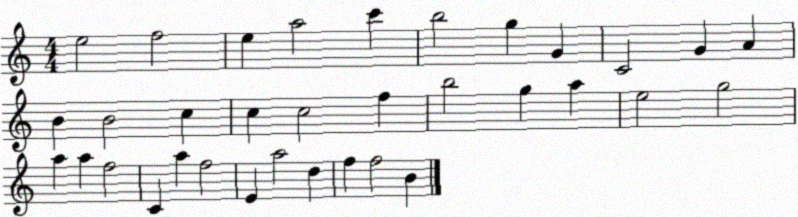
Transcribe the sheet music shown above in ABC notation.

X:1
T:
M:4/4
L:1/8
K:C
e4 f4 | e2 a4 c'2 | b4 g2 G2 | C4 G2 A2 |
B2 B4 c2 | c2 c4 f2 | b4 g2 a2 | e4 g4 |
a2 a2 f4 | C2 a2 f4 | E2 a4 d2 | f2 f4 B2 |]